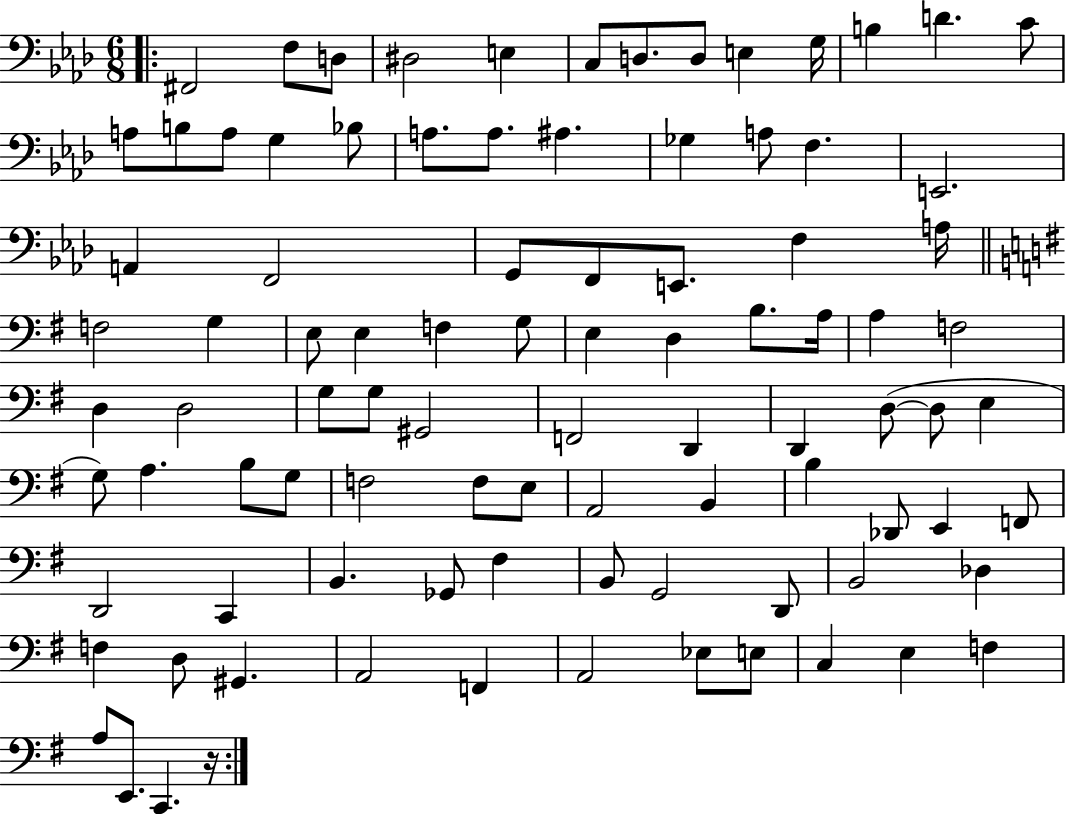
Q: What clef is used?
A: bass